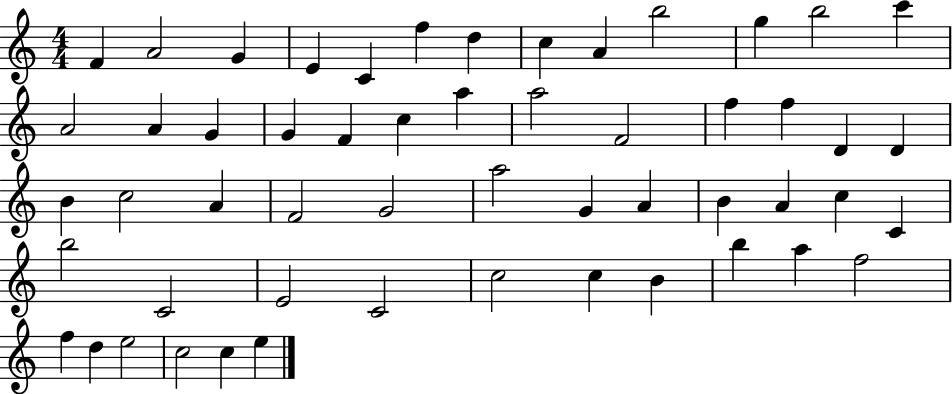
X:1
T:
M:4/4
L:1/8
K:C
F2 A4 G2 | E2 C2 f2 d2 | c2 A2 b4 | g2 b4 c'2 |
A4 A2 G2 | G2 F2 c2 a2 | a4 F4 | f2 f2 D2 D2 |
B2 c4 A2 | F4 G4 | a4 G2 A2 | B2 A2 c2 C2 |
b4 C4 | E4 C4 | c4 c2 B2 | b2 a2 f4 |
f2 d2 e4 | c4 c2 e2 |]